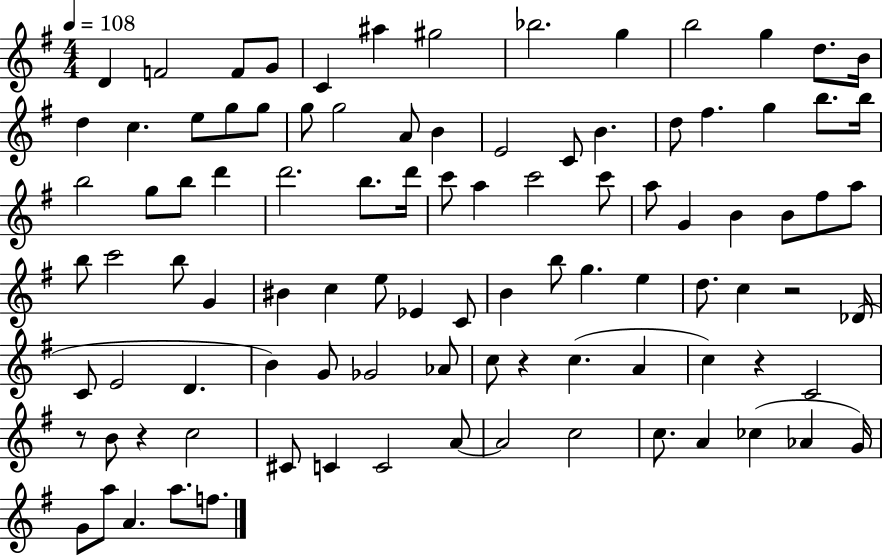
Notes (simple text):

D4/q F4/h F4/e G4/e C4/q A#5/q G#5/h Bb5/h. G5/q B5/h G5/q D5/e. B4/s D5/q C5/q. E5/e G5/e G5/e G5/e G5/h A4/e B4/q E4/h C4/e B4/q. D5/e F#5/q. G5/q B5/e. B5/s B5/h G5/e B5/e D6/q D6/h. B5/e. D6/s C6/e A5/q C6/h C6/e A5/e G4/q B4/q B4/e F#5/e A5/e B5/e C6/h B5/e G4/q B#4/q C5/q E5/e Eb4/q C4/e B4/q B5/e G5/q. E5/q D5/e. C5/q R/h Db4/s C4/e E4/h D4/q. B4/q G4/e Gb4/h Ab4/e C5/e R/q C5/q. A4/q C5/q R/q C4/h R/e B4/e R/q C5/h C#4/e C4/q C4/h A4/e A4/h C5/h C5/e. A4/q Cb5/q Ab4/q G4/s G4/e A5/e A4/q. A5/e. F5/e.